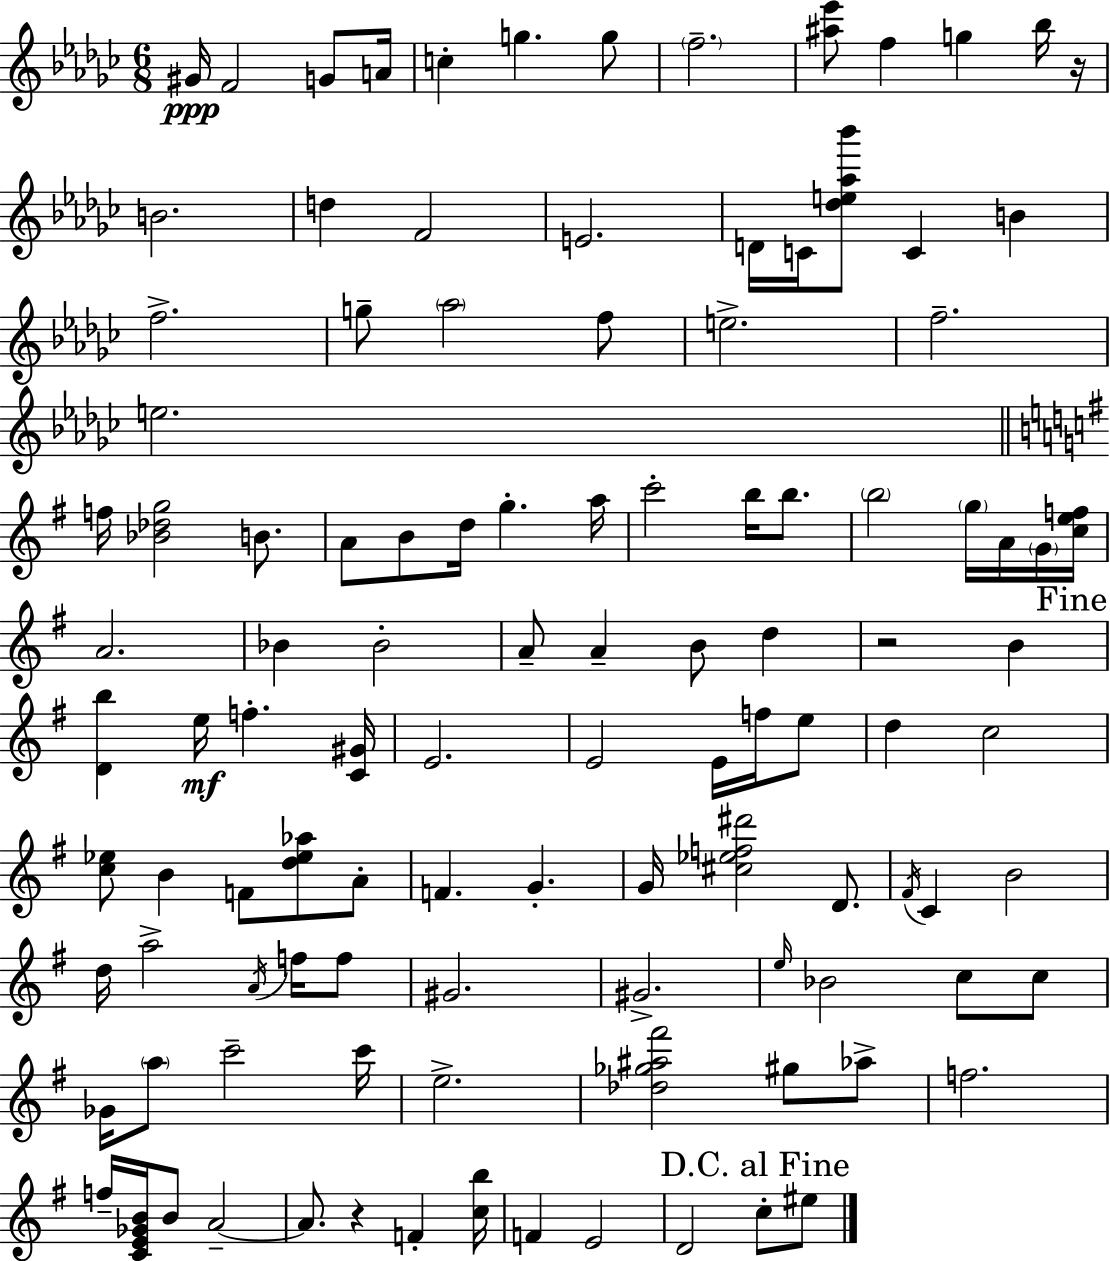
X:1
T:
M:6/8
L:1/8
K:Ebm
!ppp!^G/2 F4 =G =A/2 | .=c2 =g3 =g | !tenuto!f6 | [^ae'] f2 =g2 b/2 z/2 |
=B6 | =d2 F4 | =E6 | =D/2 =C/2 [_d=eab'] =C2 =B2 |
!accent!f6 | !tenuto!=g a4 f | !accent!=e6 | !tenuto!f6 |
=e6 ||
K:G
=f/2 [_B_dg]4 =B3/2 | A B d/2 .g3 a/2 | .c'4 b/2 b3/2 | b4 g/2 A/2 G/2 [ce=f]/2 |
A6 | _B2 ._B4 | !tenuto!A !tenuto!A2 B d2 | z4 B2 "^Fine"|
[Db]2 !mf!e/2 .=f3 [C^G]/2 | E6 | E4 E/2 =f/2 e | d2 c4 |
[c_e] B2 =F [d_e_a] .=A | =F3 .G3 | G/2 [^c_e=f^d']4 =D3/2 | {/F/2} C2 B4 |
d/2 !accent!a4 {/A/2} =f/2 =f | ^G6 | !accent!^G6 | {e/2} _B4 c c |
_G/2 a !tenuto!c'4 c'/2 | !accent!e6 | [_d_g^af']4 ^g !accent!_a | =f6 |
!tenuto!=f/2 [CE_GB]/2 B !tenuto!A4- | A3/2 z2 .=F2 [cb]/2 | =F2 E4 | D4 .c ^e "^D.C. al Fine"|]